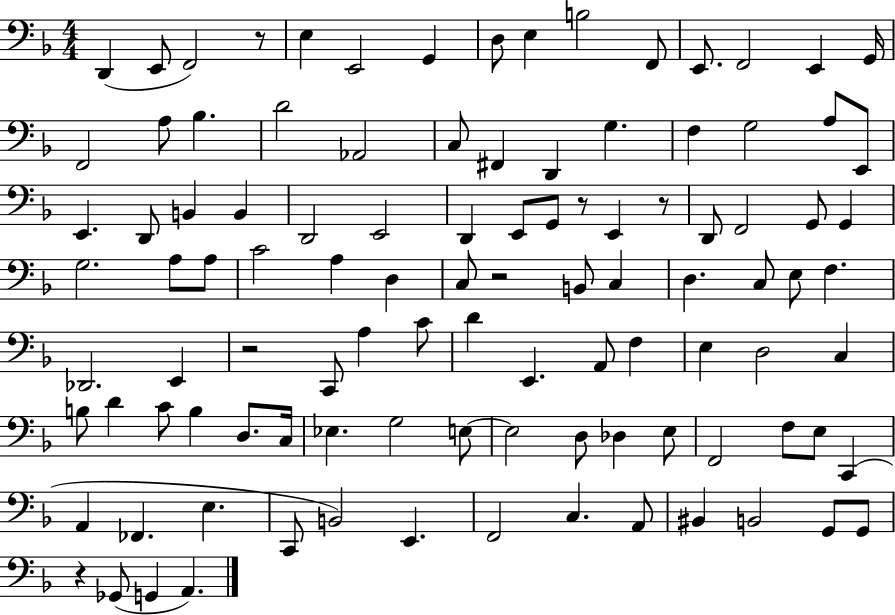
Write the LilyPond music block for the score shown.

{
  \clef bass
  \numericTimeSignature
  \time 4/4
  \key f \major
  d,4( e,8 f,2) r8 | e4 e,2 g,4 | d8 e4 b2 f,8 | e,8. f,2 e,4 g,16 | \break f,2 a8 bes4. | d'2 aes,2 | c8 fis,4 d,4 g4. | f4 g2 a8 e,8 | \break e,4. d,8 b,4 b,4 | d,2 e,2 | d,4 e,8 g,8 r8 e,4 r8 | d,8 f,2 g,8 g,4 | \break g2. a8 a8 | c'2 a4 d4 | c8 r2 b,8 c4 | d4. c8 e8 f4. | \break des,2. e,4 | r2 c,8 a4 c'8 | d'4 e,4. a,8 f4 | e4 d2 c4 | \break b8 d'4 c'8 b4 d8. c16 | ees4. g2 e8~ | e2 d8 des4 e8 | f,2 f8 e8 c,4( | \break a,4 fes,4. e4. | c,8 b,2) e,4. | f,2 c4. a,8 | bis,4 b,2 g,8 g,8 | \break r4 ges,8( g,4 a,4.) | \bar "|."
}